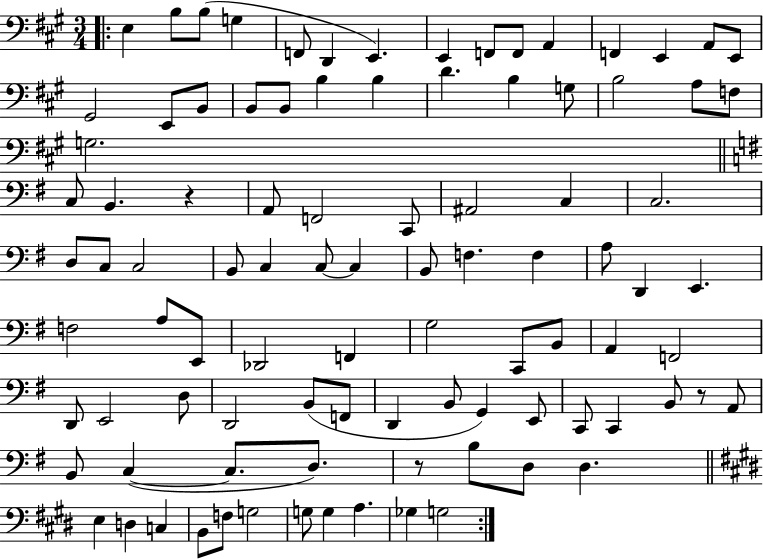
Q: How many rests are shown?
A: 3